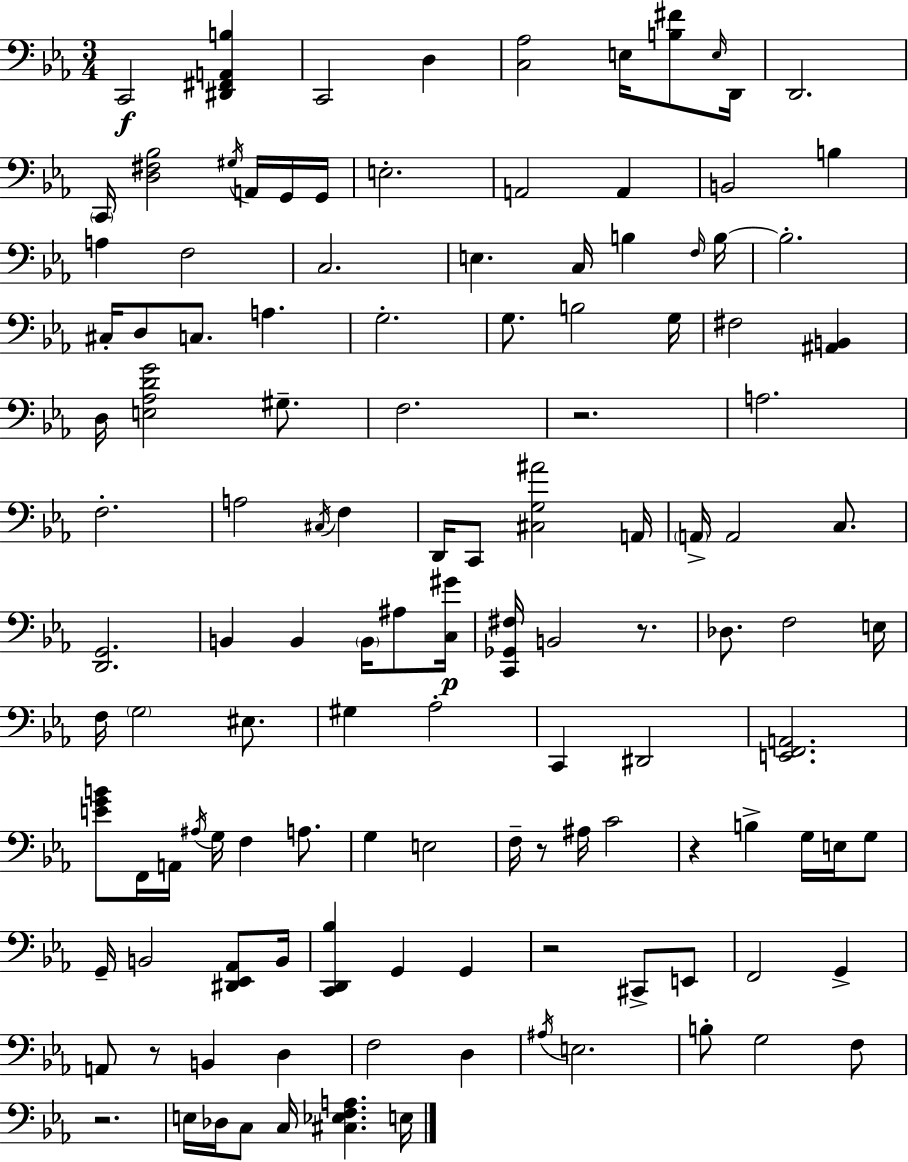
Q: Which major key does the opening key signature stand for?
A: Eb major